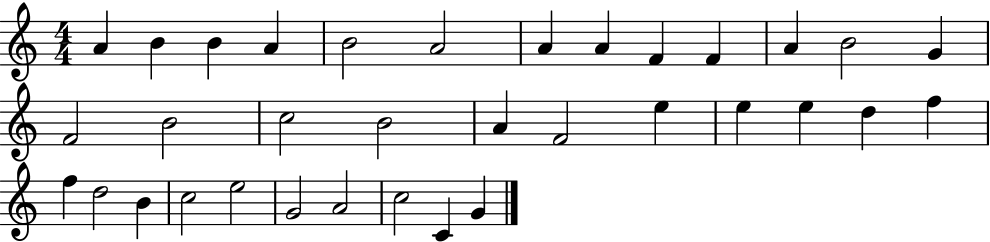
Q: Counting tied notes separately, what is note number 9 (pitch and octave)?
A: F4